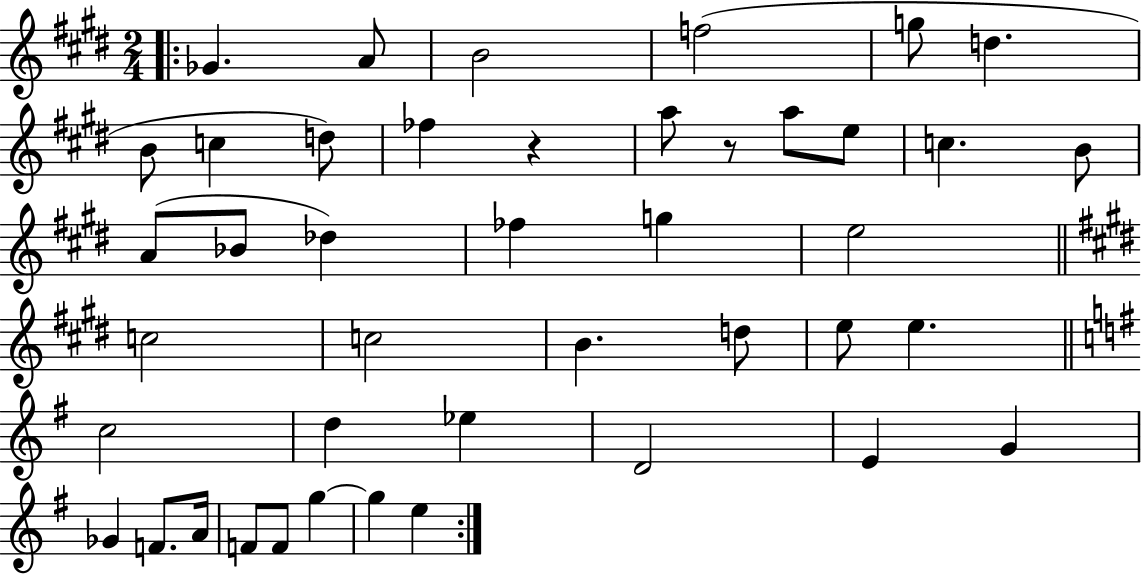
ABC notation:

X:1
T:
M:2/4
L:1/8
K:E
|: _G3 A | B4 | (=f4 | =g =d3 |
B =c2 =d) | _f2 z2 | a z a e | =c3 B |
(A _B _d2) | _f2 =g2 | e4 ||
K:E
=c4 | =c4 | B3 =d | e e3 ||
K:Em
c4 | d2 _e2 | D4 | E2 G2 |
_G2 =F3/2 A/2 | =F =F g2- | g2 e2 :|